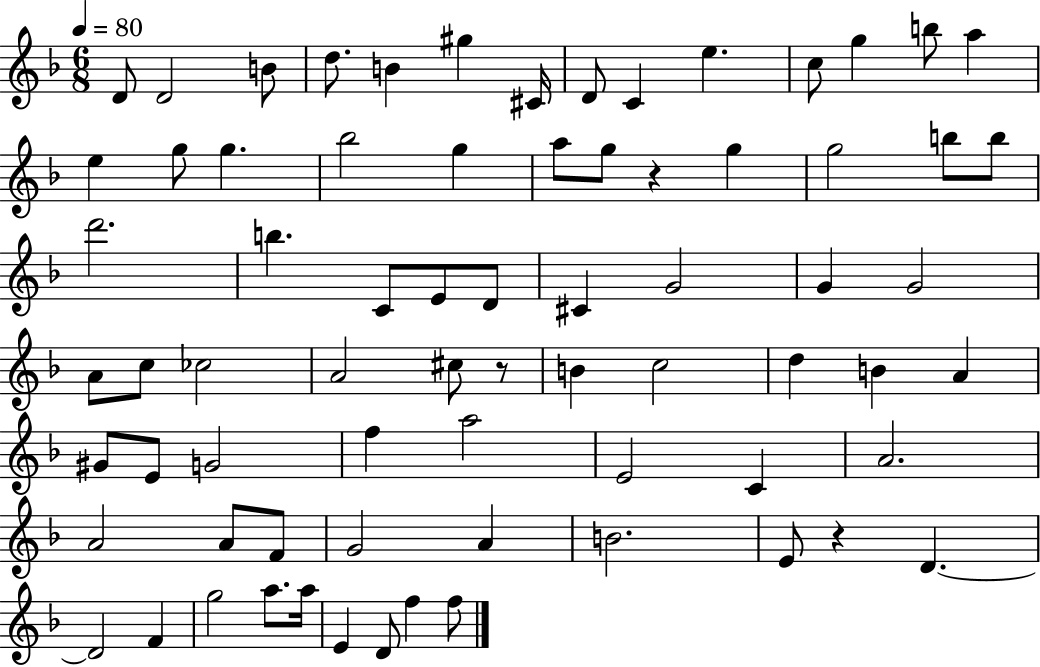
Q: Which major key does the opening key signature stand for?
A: F major